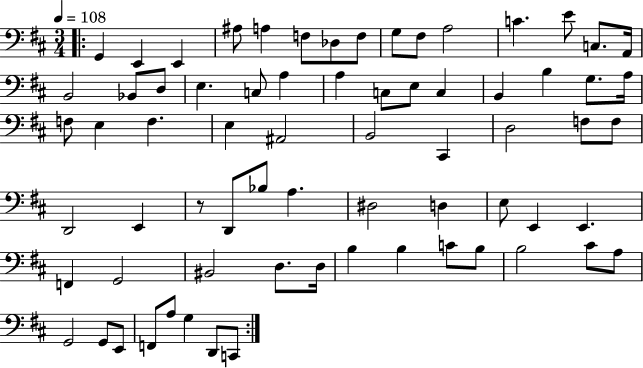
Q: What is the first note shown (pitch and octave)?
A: G2